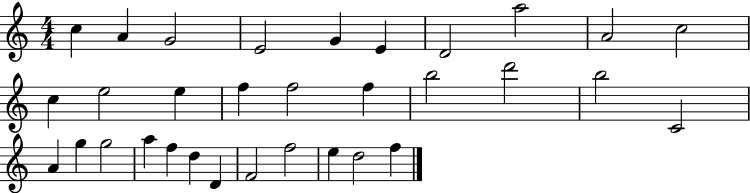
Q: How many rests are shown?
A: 0